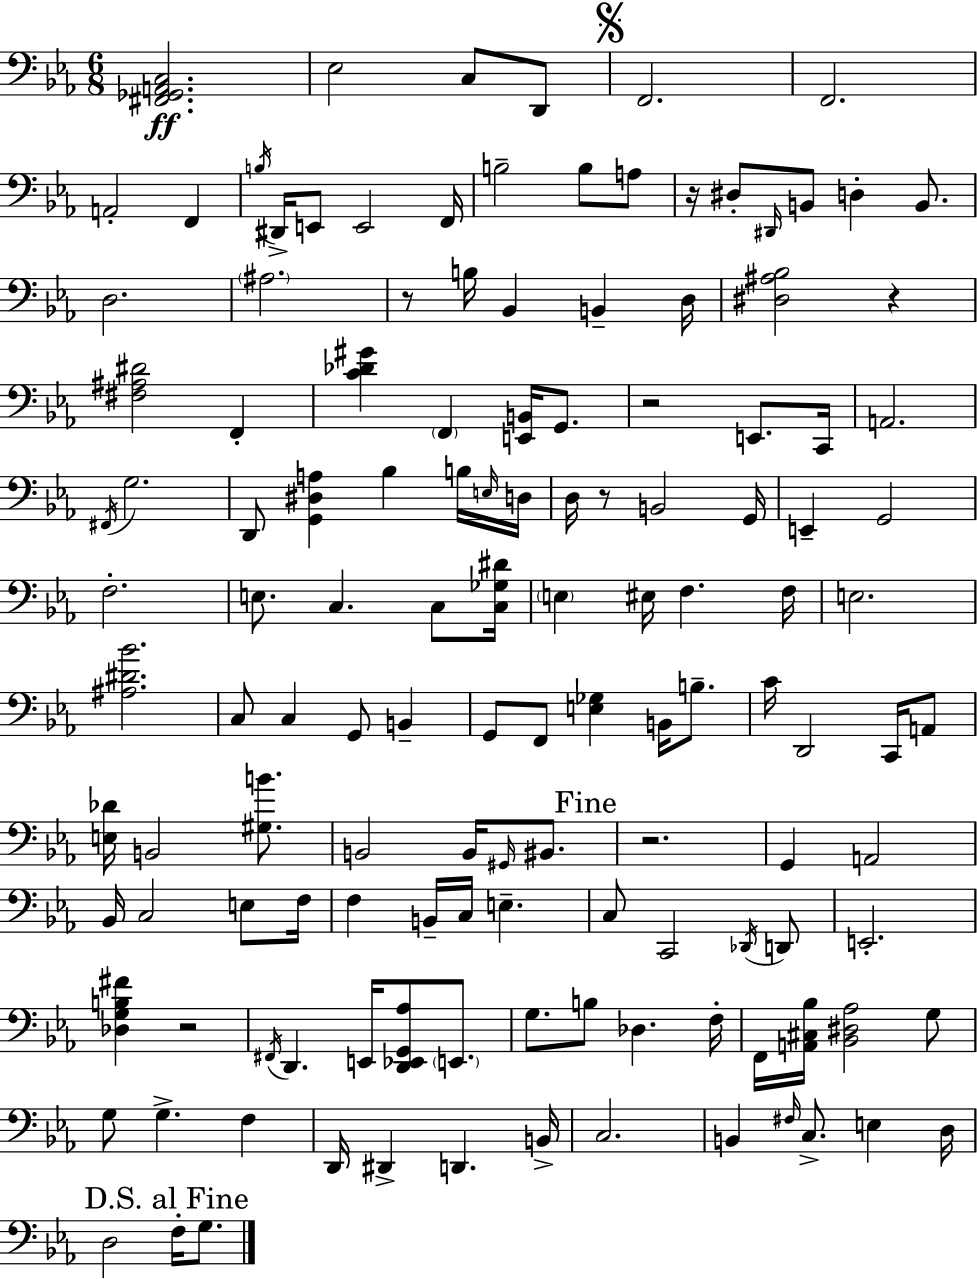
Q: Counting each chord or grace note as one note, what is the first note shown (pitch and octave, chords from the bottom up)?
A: [F#2,Gb2,A2,C3]